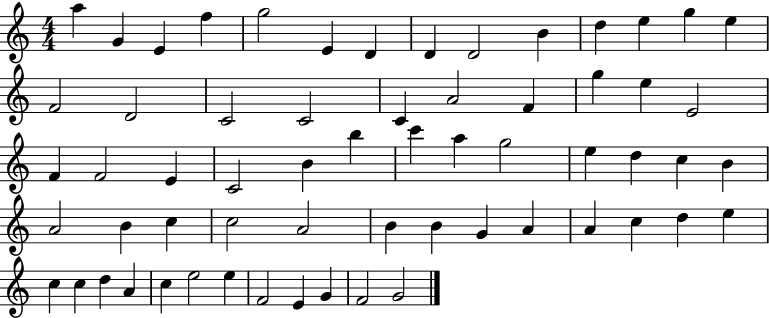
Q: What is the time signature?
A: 4/4